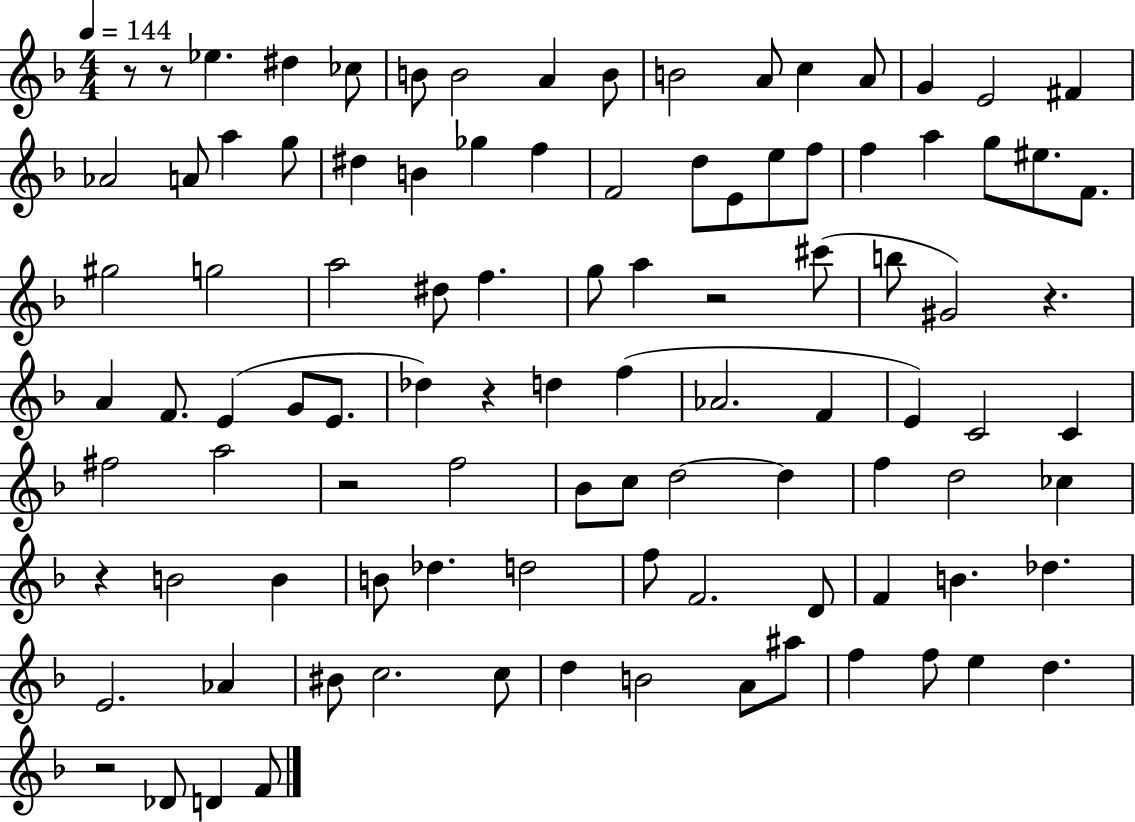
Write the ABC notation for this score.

X:1
T:
M:4/4
L:1/8
Q:1/4=144
K:F
z z _e3 ^d2 _c | =B =B4 A2 =B | =B4 A c2 A | G2 E4 ^F2 |
_A4 =A =a2 g | ^d2 =B2 _g2 f2 | F4 d E e f | f2 a2 g ^e3/2 F3/2 |
^g4 =g4 | a4 ^d f3 | g a2 z4 (^c' | =b ^G4) z3 |
A2 F3/2 (E2 G E3/2 | _d2) z2 =d2 (f2 | _A6 F2 | E2) C4 C2 |
^f4 a4 | z4 f4 | B c d4- d2 | f2 d4 _c2 |
z2 =B4 =B2 | =B _d3 =d4 | f F6 D | F2 =B3 _d3 |
E6 _A2 | ^B c6 c | d2 =B4 A ^a | f2 f e2 d3 |
z4 _D =D2 F |]